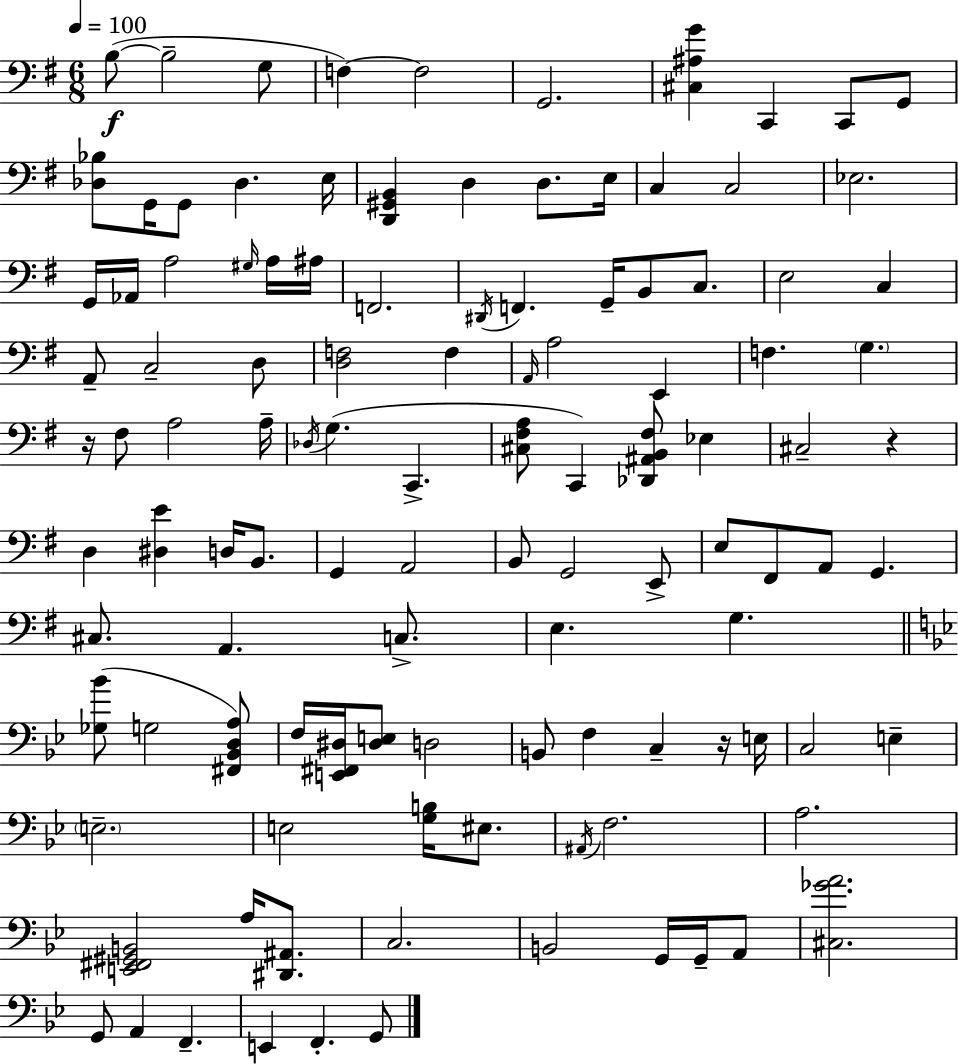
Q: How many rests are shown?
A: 3